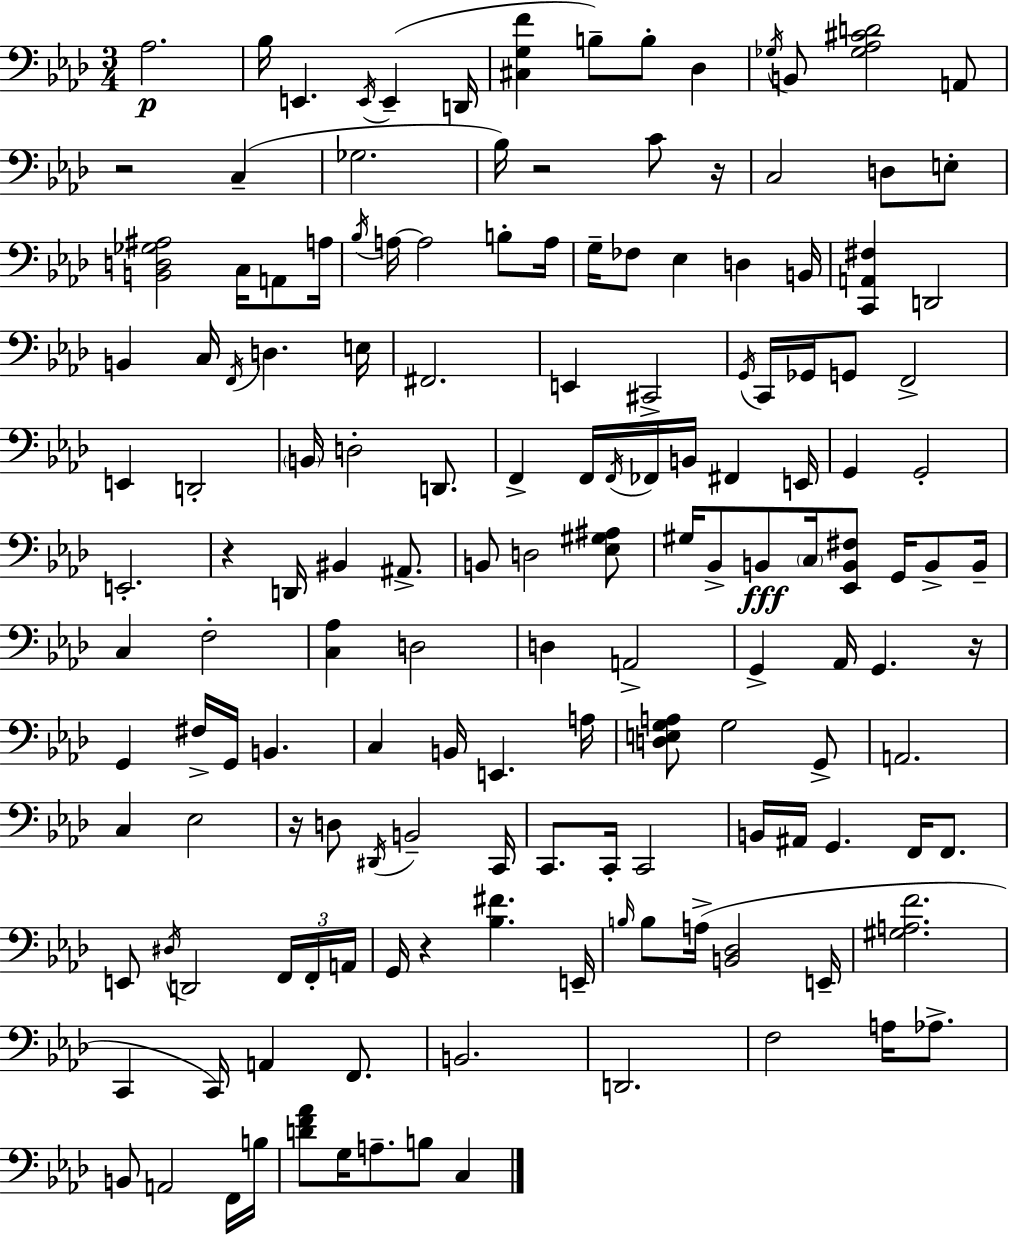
{
  \clef bass
  \numericTimeSignature
  \time 3/4
  \key aes \major
  aes2.\p | bes16 e,4. \acciaccatura { e,16 }( e,4-- d,16 | <cis g f'>4 b8--) b8-. des4 | \acciaccatura { ges16 } b,8 <ges aes cis' d'>2 a,8 | \break r2 c4--( | ges2. | bes16) r2 c'8 r16 | c2 d8 e8-. | \break <b, d ges ais>2 c16 a,8 a16 | \acciaccatura { bes16 } a16~ a2 b8-. a16 | g16-- fes8 ees4 d4 b,16 | <c, a, fis>4 d,2 | \break b,4 c16 \acciaccatura { f,16 } d4. e16 | fis,2. | e,4 cis,2-> | \acciaccatura { g,16 } c,16 ges,16 g,8 f,2-> | \break e,4 d,2-. | \parenthesize b,16 d2-. d,8. | f,4-> f,16 \acciaccatura { f,16 } fes,16 b,16 fis,4 e,16 | g,4 g,2-. | \break e,2.-. | r4 d,16 bis,4 ais,8.-> | b,8 d2 <ees gis ais>8 | gis16 bes,8-> b,8\fff \parenthesize c16 <ees, b, fis>8 g,16 b,8-> b,16-- | \break c4 f2-. | <c aes>4 d2 | d4 a,2-> | g,4-> aes,16 g,4. r16 | \break g,4 fis16-> g,16 b,4. | c4 b,16 e,4. a16 | <d e g a>8 g2 g,8-> | a,2. | \break c4 ees2 | r16 d8 \acciaccatura { dis,16 } b,2-- c,16 | c,8. c,16-. c,2 | b,16 ais,16 g,4. f,16 f,8. | \break e,8 \acciaccatura { dis16 } d,2 \tuplet 3/2 { f,16 f,16-. a,16 } | g,16 r4 <bes fis'>4. e,16-- | \grace { b16 } b8 a16->( <b, des>2 e,16-- | <gis a f'>2. | \break c,4 c,16) a,4 f,8. | b,2. | d,2. | f2 a16 aes8.-> | \break b,8 a,2 f,16 b16 | <d' f' aes'>8 g16 a8.-- b8 c4 | \bar "|."
}